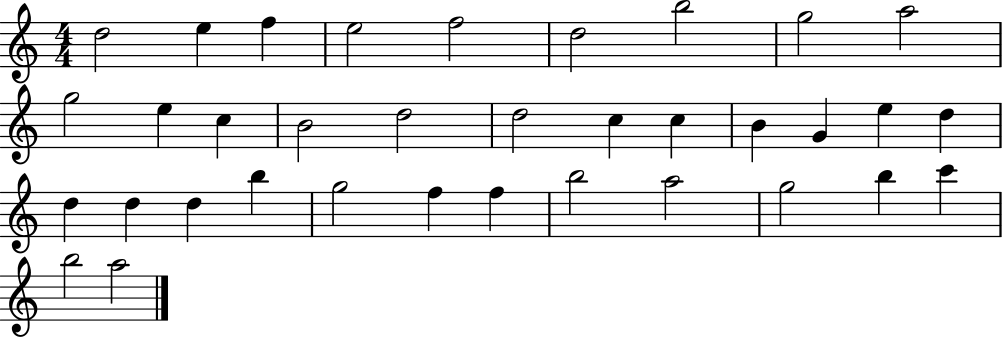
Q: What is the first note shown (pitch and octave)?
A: D5